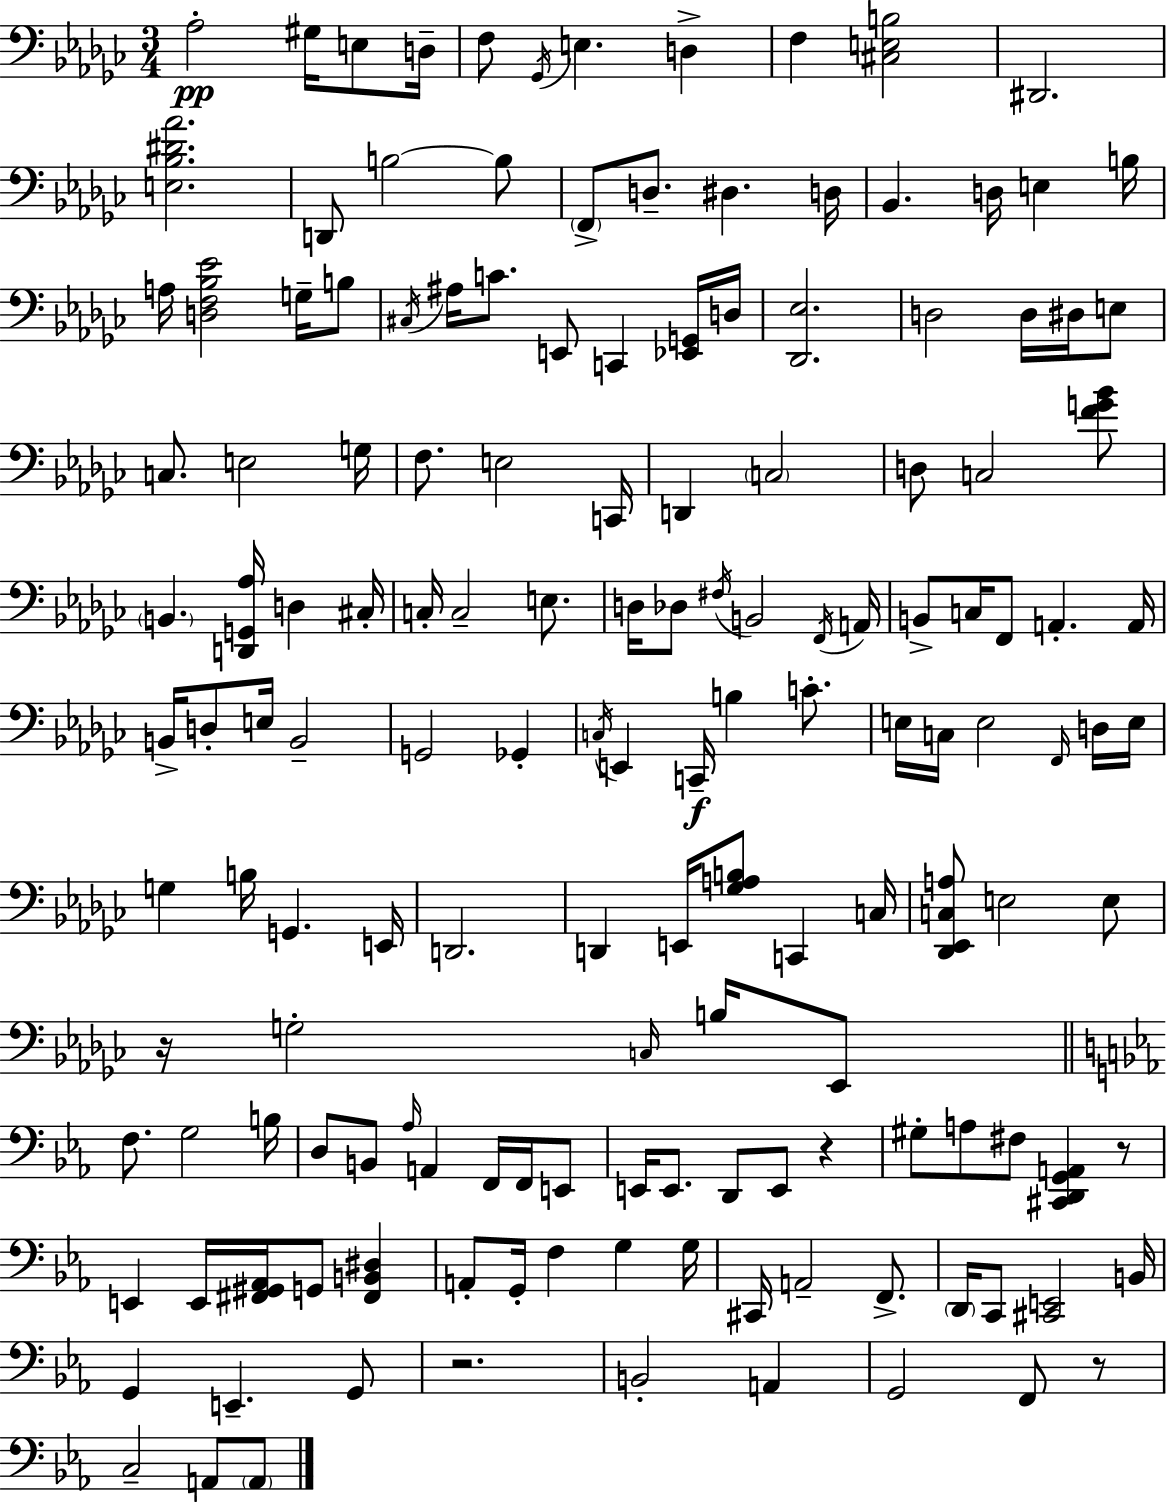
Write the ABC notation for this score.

X:1
T:
M:3/4
L:1/8
K:Ebm clef=bass
!pp!.A,4 ^G,/2 =E, !tenuto!=D,/2 | F, {/G,,/2} =E,3 !accent!=D,2 | F,2 [^C,=E,=B,]4 | ^D,,6 |
[=E,B,^DA]6 | =D,, =B,4- =B, | !accent!F,, !tenuto!=D,3/2 ^D,3 =D,/2 | B,,3 =D,/2 =E,2 =B,/2 |
=A,/2 [=D,F,B,E]4 !tenuto!=G,/2 =B, | {/^C,/2} ^A,/2 =C3/2 =E,, =C,,2 [_E,,=G,,]/2 =D,/2 | [D,,E,]6 | =D,4 =D,/2 ^D,/2 =E, |
=C,3/2 =E,4 =G,/2 | F,3/2 =E,4 =C,,/2 | =D,,2 =C,4 | =D, =C,4 [F=GB] |
=B,,3 [=D,,=G,,A,]/2 =D,2 .^C,/2 | .=C,/2 !tenuto!=C,4 =E,3/2 | =D,/2 _D, {/^F,/2} =B,,4 {/=F,,/2} =A,,/2 | !accent!=B,, =C,/2 F,, .=A,,3 =A,,/2 |
!accent!=B,,/2 .=D, =E,/2 !tenuto!=B,,4 | =G,,4 ._G,,2 | {/=C,/2} =E,,2 !f!!tenuto!=C,,/2 =B,2 .=C3/2 | =E,/2 =C,/2 =E,4 {F,,/2} =D,/2 =E,/2 |
=G,2 =B,/2 =G,,3 =E,,/2 | =D,,6 | =D,,2 =E,,/2 [G,=A,=B,] =C,,2 =C,/2 | [D,,E,,=C,=A,] =E,4 =E, |
z/2 .=G,4 {=C,/2} =B,/2 E,, ||
K:Cm clef=bass
F,3/2 G,4 =B,/2 | D, =B,, {A,/2} =A,,2 F,,/2 F,,/2 =E,, | =E,,/2 =E,,3/2 D,, =E,, z2 | .^G, =A, ^F, [^C,,D,,=G,,=A,,]2 z |
=E,,2 =E,,/2 [^F,,^G,,A,,]/2 =G,, [^F,,=B,,^D,]2 | .=A,, .G,,/2 F,2 G,2 G,/2 | ^C,,/2 !tenuto!=A,,4 !accent!F,,3/2 | D,,/2 C,, [^C,,=E,,]4 =B,,/2 |
G,,2 !tenuto!=E,,3 G,, | z6 | .=B,,4 =A,,2 | G,,4 F,, z |
!tenuto!C,4 =A,, =A,, |]